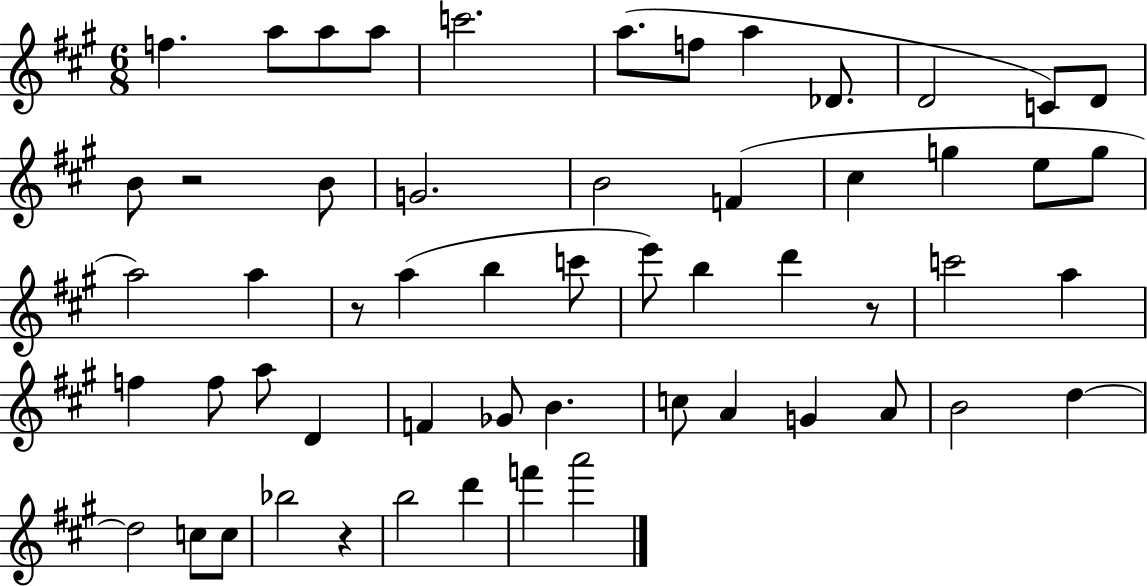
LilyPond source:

{
  \clef treble
  \numericTimeSignature
  \time 6/8
  \key a \major
  f''4. a''8 a''8 a''8 | c'''2. | a''8.( f''8 a''4 des'8. | d'2 c'8) d'8 | \break b'8 r2 b'8 | g'2. | b'2 f'4( | cis''4 g''4 e''8 g''8 | \break a''2) a''4 | r8 a''4( b''4 c'''8 | e'''8) b''4 d'''4 r8 | c'''2 a''4 | \break f''4 f''8 a''8 d'4 | f'4 ges'8 b'4. | c''8 a'4 g'4 a'8 | b'2 d''4~ | \break d''2 c''8 c''8 | bes''2 r4 | b''2 d'''4 | f'''4 a'''2 | \break \bar "|."
}